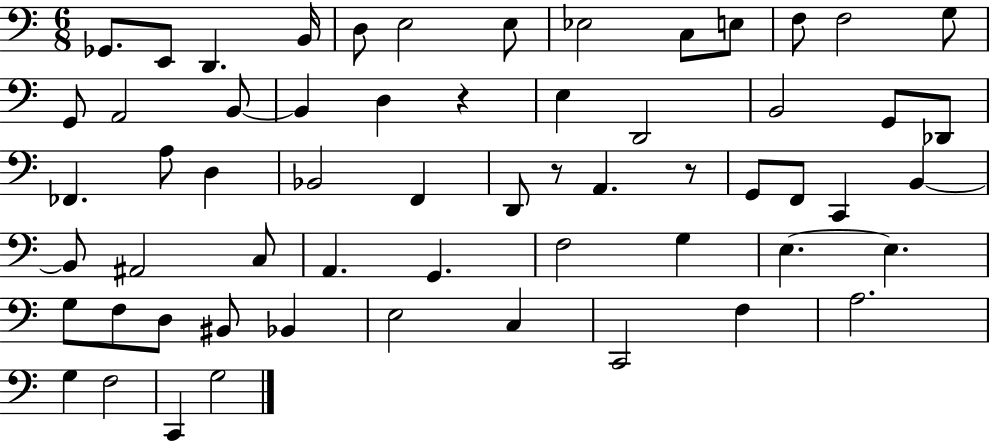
Gb2/e. E2/e D2/q. B2/s D3/e E3/h E3/e Eb3/h C3/e E3/e F3/e F3/h G3/e G2/e A2/h B2/e B2/q D3/q R/q E3/q D2/h B2/h G2/e Db2/e Fb2/q. A3/e D3/q Bb2/h F2/q D2/e R/e A2/q. R/e G2/e F2/e C2/q B2/q B2/e A#2/h C3/e A2/q. G2/q. F3/h G3/q E3/q. E3/q. G3/e F3/e D3/e B#2/e Bb2/q E3/h C3/q C2/h F3/q A3/h. G3/q F3/h C2/q G3/h